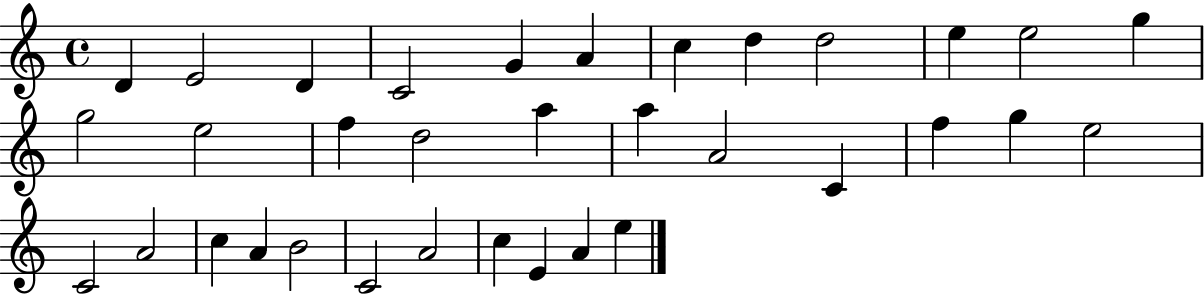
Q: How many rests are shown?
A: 0